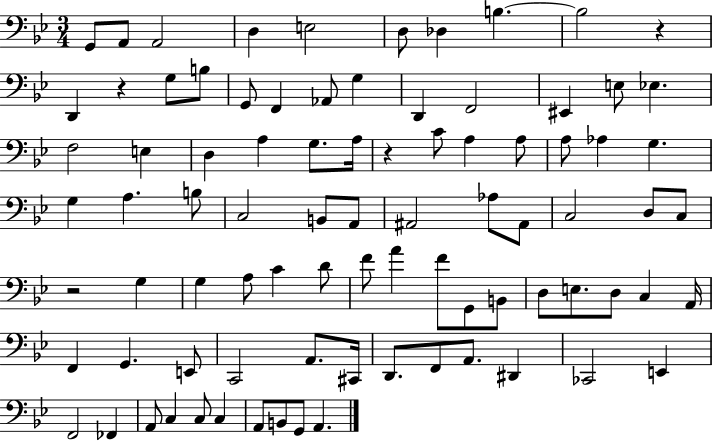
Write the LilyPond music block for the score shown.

{
  \clef bass
  \numericTimeSignature
  \time 3/4
  \key bes \major
  g,8 a,8 a,2 | d4 e2 | d8 des4 b4.~ | b2 r4 | \break d,4 r4 g8 b8 | g,8 f,4 aes,8 g4 | d,4 f,2 | eis,4 e8 ees4. | \break f2 e4 | d4 a4 g8. a16 | r4 c'8 a4 a8 | a8 aes4 g4. | \break g4 a4. b8 | c2 b,8 a,8 | ais,2 aes8 ais,8 | c2 d8 c8 | \break r2 g4 | g4 a8 c'4 d'8 | f'8 a'4 f'8 g,8 b,8 | d8 e8. d8 c4 a,16 | \break f,4 g,4. e,8 | c,2 a,8. cis,16 | d,8. f,8 a,8. dis,4 | ces,2 e,4 | \break f,2 fes,4 | a,8 c4 c8 c4 | a,8 b,8 g,8 a,4. | \bar "|."
}